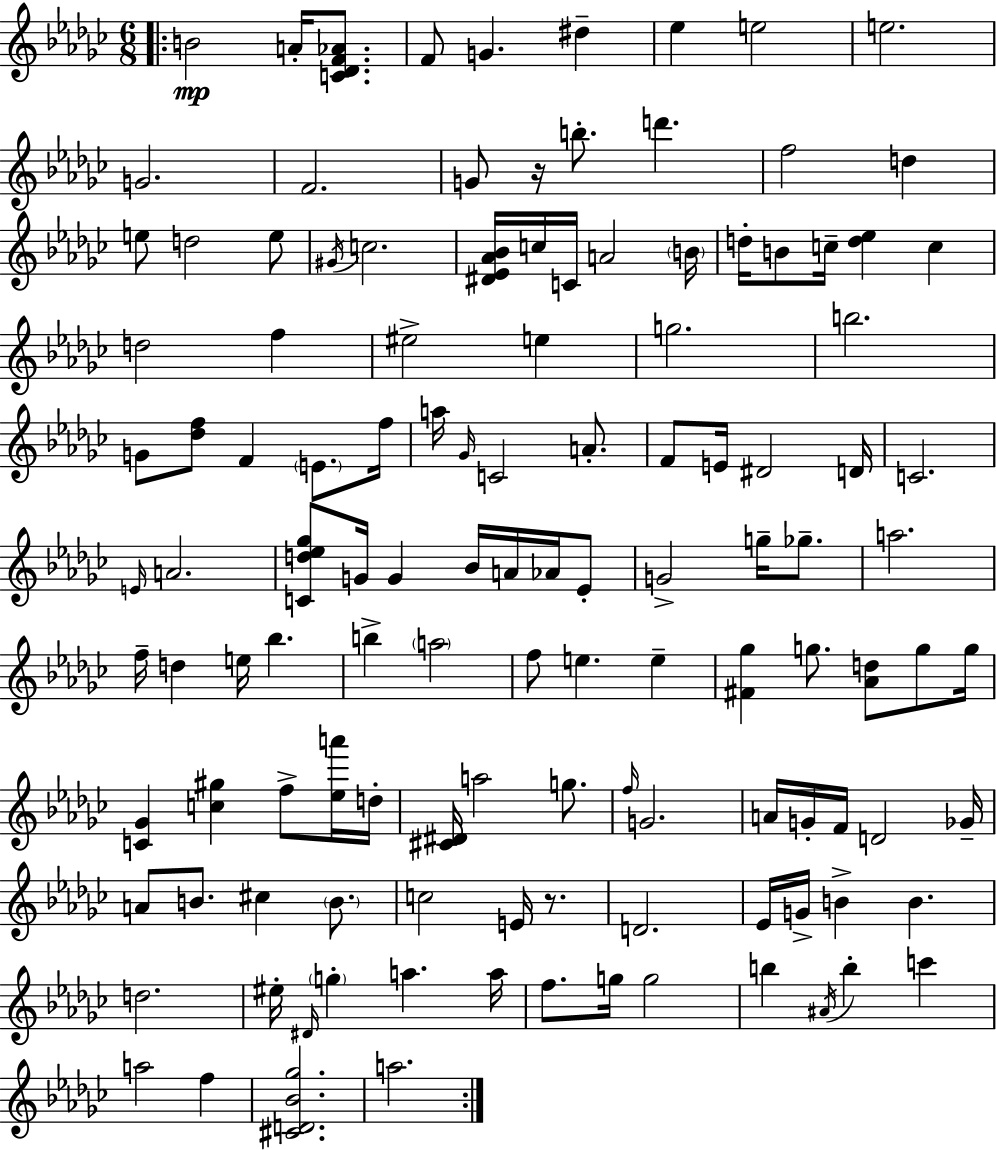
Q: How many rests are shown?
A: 2